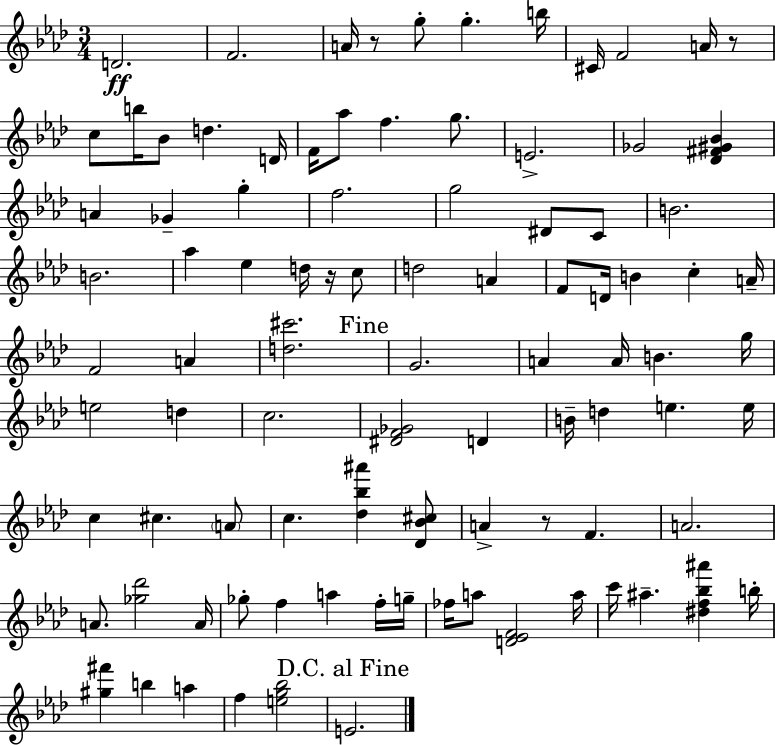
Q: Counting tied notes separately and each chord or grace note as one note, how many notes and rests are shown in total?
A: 93